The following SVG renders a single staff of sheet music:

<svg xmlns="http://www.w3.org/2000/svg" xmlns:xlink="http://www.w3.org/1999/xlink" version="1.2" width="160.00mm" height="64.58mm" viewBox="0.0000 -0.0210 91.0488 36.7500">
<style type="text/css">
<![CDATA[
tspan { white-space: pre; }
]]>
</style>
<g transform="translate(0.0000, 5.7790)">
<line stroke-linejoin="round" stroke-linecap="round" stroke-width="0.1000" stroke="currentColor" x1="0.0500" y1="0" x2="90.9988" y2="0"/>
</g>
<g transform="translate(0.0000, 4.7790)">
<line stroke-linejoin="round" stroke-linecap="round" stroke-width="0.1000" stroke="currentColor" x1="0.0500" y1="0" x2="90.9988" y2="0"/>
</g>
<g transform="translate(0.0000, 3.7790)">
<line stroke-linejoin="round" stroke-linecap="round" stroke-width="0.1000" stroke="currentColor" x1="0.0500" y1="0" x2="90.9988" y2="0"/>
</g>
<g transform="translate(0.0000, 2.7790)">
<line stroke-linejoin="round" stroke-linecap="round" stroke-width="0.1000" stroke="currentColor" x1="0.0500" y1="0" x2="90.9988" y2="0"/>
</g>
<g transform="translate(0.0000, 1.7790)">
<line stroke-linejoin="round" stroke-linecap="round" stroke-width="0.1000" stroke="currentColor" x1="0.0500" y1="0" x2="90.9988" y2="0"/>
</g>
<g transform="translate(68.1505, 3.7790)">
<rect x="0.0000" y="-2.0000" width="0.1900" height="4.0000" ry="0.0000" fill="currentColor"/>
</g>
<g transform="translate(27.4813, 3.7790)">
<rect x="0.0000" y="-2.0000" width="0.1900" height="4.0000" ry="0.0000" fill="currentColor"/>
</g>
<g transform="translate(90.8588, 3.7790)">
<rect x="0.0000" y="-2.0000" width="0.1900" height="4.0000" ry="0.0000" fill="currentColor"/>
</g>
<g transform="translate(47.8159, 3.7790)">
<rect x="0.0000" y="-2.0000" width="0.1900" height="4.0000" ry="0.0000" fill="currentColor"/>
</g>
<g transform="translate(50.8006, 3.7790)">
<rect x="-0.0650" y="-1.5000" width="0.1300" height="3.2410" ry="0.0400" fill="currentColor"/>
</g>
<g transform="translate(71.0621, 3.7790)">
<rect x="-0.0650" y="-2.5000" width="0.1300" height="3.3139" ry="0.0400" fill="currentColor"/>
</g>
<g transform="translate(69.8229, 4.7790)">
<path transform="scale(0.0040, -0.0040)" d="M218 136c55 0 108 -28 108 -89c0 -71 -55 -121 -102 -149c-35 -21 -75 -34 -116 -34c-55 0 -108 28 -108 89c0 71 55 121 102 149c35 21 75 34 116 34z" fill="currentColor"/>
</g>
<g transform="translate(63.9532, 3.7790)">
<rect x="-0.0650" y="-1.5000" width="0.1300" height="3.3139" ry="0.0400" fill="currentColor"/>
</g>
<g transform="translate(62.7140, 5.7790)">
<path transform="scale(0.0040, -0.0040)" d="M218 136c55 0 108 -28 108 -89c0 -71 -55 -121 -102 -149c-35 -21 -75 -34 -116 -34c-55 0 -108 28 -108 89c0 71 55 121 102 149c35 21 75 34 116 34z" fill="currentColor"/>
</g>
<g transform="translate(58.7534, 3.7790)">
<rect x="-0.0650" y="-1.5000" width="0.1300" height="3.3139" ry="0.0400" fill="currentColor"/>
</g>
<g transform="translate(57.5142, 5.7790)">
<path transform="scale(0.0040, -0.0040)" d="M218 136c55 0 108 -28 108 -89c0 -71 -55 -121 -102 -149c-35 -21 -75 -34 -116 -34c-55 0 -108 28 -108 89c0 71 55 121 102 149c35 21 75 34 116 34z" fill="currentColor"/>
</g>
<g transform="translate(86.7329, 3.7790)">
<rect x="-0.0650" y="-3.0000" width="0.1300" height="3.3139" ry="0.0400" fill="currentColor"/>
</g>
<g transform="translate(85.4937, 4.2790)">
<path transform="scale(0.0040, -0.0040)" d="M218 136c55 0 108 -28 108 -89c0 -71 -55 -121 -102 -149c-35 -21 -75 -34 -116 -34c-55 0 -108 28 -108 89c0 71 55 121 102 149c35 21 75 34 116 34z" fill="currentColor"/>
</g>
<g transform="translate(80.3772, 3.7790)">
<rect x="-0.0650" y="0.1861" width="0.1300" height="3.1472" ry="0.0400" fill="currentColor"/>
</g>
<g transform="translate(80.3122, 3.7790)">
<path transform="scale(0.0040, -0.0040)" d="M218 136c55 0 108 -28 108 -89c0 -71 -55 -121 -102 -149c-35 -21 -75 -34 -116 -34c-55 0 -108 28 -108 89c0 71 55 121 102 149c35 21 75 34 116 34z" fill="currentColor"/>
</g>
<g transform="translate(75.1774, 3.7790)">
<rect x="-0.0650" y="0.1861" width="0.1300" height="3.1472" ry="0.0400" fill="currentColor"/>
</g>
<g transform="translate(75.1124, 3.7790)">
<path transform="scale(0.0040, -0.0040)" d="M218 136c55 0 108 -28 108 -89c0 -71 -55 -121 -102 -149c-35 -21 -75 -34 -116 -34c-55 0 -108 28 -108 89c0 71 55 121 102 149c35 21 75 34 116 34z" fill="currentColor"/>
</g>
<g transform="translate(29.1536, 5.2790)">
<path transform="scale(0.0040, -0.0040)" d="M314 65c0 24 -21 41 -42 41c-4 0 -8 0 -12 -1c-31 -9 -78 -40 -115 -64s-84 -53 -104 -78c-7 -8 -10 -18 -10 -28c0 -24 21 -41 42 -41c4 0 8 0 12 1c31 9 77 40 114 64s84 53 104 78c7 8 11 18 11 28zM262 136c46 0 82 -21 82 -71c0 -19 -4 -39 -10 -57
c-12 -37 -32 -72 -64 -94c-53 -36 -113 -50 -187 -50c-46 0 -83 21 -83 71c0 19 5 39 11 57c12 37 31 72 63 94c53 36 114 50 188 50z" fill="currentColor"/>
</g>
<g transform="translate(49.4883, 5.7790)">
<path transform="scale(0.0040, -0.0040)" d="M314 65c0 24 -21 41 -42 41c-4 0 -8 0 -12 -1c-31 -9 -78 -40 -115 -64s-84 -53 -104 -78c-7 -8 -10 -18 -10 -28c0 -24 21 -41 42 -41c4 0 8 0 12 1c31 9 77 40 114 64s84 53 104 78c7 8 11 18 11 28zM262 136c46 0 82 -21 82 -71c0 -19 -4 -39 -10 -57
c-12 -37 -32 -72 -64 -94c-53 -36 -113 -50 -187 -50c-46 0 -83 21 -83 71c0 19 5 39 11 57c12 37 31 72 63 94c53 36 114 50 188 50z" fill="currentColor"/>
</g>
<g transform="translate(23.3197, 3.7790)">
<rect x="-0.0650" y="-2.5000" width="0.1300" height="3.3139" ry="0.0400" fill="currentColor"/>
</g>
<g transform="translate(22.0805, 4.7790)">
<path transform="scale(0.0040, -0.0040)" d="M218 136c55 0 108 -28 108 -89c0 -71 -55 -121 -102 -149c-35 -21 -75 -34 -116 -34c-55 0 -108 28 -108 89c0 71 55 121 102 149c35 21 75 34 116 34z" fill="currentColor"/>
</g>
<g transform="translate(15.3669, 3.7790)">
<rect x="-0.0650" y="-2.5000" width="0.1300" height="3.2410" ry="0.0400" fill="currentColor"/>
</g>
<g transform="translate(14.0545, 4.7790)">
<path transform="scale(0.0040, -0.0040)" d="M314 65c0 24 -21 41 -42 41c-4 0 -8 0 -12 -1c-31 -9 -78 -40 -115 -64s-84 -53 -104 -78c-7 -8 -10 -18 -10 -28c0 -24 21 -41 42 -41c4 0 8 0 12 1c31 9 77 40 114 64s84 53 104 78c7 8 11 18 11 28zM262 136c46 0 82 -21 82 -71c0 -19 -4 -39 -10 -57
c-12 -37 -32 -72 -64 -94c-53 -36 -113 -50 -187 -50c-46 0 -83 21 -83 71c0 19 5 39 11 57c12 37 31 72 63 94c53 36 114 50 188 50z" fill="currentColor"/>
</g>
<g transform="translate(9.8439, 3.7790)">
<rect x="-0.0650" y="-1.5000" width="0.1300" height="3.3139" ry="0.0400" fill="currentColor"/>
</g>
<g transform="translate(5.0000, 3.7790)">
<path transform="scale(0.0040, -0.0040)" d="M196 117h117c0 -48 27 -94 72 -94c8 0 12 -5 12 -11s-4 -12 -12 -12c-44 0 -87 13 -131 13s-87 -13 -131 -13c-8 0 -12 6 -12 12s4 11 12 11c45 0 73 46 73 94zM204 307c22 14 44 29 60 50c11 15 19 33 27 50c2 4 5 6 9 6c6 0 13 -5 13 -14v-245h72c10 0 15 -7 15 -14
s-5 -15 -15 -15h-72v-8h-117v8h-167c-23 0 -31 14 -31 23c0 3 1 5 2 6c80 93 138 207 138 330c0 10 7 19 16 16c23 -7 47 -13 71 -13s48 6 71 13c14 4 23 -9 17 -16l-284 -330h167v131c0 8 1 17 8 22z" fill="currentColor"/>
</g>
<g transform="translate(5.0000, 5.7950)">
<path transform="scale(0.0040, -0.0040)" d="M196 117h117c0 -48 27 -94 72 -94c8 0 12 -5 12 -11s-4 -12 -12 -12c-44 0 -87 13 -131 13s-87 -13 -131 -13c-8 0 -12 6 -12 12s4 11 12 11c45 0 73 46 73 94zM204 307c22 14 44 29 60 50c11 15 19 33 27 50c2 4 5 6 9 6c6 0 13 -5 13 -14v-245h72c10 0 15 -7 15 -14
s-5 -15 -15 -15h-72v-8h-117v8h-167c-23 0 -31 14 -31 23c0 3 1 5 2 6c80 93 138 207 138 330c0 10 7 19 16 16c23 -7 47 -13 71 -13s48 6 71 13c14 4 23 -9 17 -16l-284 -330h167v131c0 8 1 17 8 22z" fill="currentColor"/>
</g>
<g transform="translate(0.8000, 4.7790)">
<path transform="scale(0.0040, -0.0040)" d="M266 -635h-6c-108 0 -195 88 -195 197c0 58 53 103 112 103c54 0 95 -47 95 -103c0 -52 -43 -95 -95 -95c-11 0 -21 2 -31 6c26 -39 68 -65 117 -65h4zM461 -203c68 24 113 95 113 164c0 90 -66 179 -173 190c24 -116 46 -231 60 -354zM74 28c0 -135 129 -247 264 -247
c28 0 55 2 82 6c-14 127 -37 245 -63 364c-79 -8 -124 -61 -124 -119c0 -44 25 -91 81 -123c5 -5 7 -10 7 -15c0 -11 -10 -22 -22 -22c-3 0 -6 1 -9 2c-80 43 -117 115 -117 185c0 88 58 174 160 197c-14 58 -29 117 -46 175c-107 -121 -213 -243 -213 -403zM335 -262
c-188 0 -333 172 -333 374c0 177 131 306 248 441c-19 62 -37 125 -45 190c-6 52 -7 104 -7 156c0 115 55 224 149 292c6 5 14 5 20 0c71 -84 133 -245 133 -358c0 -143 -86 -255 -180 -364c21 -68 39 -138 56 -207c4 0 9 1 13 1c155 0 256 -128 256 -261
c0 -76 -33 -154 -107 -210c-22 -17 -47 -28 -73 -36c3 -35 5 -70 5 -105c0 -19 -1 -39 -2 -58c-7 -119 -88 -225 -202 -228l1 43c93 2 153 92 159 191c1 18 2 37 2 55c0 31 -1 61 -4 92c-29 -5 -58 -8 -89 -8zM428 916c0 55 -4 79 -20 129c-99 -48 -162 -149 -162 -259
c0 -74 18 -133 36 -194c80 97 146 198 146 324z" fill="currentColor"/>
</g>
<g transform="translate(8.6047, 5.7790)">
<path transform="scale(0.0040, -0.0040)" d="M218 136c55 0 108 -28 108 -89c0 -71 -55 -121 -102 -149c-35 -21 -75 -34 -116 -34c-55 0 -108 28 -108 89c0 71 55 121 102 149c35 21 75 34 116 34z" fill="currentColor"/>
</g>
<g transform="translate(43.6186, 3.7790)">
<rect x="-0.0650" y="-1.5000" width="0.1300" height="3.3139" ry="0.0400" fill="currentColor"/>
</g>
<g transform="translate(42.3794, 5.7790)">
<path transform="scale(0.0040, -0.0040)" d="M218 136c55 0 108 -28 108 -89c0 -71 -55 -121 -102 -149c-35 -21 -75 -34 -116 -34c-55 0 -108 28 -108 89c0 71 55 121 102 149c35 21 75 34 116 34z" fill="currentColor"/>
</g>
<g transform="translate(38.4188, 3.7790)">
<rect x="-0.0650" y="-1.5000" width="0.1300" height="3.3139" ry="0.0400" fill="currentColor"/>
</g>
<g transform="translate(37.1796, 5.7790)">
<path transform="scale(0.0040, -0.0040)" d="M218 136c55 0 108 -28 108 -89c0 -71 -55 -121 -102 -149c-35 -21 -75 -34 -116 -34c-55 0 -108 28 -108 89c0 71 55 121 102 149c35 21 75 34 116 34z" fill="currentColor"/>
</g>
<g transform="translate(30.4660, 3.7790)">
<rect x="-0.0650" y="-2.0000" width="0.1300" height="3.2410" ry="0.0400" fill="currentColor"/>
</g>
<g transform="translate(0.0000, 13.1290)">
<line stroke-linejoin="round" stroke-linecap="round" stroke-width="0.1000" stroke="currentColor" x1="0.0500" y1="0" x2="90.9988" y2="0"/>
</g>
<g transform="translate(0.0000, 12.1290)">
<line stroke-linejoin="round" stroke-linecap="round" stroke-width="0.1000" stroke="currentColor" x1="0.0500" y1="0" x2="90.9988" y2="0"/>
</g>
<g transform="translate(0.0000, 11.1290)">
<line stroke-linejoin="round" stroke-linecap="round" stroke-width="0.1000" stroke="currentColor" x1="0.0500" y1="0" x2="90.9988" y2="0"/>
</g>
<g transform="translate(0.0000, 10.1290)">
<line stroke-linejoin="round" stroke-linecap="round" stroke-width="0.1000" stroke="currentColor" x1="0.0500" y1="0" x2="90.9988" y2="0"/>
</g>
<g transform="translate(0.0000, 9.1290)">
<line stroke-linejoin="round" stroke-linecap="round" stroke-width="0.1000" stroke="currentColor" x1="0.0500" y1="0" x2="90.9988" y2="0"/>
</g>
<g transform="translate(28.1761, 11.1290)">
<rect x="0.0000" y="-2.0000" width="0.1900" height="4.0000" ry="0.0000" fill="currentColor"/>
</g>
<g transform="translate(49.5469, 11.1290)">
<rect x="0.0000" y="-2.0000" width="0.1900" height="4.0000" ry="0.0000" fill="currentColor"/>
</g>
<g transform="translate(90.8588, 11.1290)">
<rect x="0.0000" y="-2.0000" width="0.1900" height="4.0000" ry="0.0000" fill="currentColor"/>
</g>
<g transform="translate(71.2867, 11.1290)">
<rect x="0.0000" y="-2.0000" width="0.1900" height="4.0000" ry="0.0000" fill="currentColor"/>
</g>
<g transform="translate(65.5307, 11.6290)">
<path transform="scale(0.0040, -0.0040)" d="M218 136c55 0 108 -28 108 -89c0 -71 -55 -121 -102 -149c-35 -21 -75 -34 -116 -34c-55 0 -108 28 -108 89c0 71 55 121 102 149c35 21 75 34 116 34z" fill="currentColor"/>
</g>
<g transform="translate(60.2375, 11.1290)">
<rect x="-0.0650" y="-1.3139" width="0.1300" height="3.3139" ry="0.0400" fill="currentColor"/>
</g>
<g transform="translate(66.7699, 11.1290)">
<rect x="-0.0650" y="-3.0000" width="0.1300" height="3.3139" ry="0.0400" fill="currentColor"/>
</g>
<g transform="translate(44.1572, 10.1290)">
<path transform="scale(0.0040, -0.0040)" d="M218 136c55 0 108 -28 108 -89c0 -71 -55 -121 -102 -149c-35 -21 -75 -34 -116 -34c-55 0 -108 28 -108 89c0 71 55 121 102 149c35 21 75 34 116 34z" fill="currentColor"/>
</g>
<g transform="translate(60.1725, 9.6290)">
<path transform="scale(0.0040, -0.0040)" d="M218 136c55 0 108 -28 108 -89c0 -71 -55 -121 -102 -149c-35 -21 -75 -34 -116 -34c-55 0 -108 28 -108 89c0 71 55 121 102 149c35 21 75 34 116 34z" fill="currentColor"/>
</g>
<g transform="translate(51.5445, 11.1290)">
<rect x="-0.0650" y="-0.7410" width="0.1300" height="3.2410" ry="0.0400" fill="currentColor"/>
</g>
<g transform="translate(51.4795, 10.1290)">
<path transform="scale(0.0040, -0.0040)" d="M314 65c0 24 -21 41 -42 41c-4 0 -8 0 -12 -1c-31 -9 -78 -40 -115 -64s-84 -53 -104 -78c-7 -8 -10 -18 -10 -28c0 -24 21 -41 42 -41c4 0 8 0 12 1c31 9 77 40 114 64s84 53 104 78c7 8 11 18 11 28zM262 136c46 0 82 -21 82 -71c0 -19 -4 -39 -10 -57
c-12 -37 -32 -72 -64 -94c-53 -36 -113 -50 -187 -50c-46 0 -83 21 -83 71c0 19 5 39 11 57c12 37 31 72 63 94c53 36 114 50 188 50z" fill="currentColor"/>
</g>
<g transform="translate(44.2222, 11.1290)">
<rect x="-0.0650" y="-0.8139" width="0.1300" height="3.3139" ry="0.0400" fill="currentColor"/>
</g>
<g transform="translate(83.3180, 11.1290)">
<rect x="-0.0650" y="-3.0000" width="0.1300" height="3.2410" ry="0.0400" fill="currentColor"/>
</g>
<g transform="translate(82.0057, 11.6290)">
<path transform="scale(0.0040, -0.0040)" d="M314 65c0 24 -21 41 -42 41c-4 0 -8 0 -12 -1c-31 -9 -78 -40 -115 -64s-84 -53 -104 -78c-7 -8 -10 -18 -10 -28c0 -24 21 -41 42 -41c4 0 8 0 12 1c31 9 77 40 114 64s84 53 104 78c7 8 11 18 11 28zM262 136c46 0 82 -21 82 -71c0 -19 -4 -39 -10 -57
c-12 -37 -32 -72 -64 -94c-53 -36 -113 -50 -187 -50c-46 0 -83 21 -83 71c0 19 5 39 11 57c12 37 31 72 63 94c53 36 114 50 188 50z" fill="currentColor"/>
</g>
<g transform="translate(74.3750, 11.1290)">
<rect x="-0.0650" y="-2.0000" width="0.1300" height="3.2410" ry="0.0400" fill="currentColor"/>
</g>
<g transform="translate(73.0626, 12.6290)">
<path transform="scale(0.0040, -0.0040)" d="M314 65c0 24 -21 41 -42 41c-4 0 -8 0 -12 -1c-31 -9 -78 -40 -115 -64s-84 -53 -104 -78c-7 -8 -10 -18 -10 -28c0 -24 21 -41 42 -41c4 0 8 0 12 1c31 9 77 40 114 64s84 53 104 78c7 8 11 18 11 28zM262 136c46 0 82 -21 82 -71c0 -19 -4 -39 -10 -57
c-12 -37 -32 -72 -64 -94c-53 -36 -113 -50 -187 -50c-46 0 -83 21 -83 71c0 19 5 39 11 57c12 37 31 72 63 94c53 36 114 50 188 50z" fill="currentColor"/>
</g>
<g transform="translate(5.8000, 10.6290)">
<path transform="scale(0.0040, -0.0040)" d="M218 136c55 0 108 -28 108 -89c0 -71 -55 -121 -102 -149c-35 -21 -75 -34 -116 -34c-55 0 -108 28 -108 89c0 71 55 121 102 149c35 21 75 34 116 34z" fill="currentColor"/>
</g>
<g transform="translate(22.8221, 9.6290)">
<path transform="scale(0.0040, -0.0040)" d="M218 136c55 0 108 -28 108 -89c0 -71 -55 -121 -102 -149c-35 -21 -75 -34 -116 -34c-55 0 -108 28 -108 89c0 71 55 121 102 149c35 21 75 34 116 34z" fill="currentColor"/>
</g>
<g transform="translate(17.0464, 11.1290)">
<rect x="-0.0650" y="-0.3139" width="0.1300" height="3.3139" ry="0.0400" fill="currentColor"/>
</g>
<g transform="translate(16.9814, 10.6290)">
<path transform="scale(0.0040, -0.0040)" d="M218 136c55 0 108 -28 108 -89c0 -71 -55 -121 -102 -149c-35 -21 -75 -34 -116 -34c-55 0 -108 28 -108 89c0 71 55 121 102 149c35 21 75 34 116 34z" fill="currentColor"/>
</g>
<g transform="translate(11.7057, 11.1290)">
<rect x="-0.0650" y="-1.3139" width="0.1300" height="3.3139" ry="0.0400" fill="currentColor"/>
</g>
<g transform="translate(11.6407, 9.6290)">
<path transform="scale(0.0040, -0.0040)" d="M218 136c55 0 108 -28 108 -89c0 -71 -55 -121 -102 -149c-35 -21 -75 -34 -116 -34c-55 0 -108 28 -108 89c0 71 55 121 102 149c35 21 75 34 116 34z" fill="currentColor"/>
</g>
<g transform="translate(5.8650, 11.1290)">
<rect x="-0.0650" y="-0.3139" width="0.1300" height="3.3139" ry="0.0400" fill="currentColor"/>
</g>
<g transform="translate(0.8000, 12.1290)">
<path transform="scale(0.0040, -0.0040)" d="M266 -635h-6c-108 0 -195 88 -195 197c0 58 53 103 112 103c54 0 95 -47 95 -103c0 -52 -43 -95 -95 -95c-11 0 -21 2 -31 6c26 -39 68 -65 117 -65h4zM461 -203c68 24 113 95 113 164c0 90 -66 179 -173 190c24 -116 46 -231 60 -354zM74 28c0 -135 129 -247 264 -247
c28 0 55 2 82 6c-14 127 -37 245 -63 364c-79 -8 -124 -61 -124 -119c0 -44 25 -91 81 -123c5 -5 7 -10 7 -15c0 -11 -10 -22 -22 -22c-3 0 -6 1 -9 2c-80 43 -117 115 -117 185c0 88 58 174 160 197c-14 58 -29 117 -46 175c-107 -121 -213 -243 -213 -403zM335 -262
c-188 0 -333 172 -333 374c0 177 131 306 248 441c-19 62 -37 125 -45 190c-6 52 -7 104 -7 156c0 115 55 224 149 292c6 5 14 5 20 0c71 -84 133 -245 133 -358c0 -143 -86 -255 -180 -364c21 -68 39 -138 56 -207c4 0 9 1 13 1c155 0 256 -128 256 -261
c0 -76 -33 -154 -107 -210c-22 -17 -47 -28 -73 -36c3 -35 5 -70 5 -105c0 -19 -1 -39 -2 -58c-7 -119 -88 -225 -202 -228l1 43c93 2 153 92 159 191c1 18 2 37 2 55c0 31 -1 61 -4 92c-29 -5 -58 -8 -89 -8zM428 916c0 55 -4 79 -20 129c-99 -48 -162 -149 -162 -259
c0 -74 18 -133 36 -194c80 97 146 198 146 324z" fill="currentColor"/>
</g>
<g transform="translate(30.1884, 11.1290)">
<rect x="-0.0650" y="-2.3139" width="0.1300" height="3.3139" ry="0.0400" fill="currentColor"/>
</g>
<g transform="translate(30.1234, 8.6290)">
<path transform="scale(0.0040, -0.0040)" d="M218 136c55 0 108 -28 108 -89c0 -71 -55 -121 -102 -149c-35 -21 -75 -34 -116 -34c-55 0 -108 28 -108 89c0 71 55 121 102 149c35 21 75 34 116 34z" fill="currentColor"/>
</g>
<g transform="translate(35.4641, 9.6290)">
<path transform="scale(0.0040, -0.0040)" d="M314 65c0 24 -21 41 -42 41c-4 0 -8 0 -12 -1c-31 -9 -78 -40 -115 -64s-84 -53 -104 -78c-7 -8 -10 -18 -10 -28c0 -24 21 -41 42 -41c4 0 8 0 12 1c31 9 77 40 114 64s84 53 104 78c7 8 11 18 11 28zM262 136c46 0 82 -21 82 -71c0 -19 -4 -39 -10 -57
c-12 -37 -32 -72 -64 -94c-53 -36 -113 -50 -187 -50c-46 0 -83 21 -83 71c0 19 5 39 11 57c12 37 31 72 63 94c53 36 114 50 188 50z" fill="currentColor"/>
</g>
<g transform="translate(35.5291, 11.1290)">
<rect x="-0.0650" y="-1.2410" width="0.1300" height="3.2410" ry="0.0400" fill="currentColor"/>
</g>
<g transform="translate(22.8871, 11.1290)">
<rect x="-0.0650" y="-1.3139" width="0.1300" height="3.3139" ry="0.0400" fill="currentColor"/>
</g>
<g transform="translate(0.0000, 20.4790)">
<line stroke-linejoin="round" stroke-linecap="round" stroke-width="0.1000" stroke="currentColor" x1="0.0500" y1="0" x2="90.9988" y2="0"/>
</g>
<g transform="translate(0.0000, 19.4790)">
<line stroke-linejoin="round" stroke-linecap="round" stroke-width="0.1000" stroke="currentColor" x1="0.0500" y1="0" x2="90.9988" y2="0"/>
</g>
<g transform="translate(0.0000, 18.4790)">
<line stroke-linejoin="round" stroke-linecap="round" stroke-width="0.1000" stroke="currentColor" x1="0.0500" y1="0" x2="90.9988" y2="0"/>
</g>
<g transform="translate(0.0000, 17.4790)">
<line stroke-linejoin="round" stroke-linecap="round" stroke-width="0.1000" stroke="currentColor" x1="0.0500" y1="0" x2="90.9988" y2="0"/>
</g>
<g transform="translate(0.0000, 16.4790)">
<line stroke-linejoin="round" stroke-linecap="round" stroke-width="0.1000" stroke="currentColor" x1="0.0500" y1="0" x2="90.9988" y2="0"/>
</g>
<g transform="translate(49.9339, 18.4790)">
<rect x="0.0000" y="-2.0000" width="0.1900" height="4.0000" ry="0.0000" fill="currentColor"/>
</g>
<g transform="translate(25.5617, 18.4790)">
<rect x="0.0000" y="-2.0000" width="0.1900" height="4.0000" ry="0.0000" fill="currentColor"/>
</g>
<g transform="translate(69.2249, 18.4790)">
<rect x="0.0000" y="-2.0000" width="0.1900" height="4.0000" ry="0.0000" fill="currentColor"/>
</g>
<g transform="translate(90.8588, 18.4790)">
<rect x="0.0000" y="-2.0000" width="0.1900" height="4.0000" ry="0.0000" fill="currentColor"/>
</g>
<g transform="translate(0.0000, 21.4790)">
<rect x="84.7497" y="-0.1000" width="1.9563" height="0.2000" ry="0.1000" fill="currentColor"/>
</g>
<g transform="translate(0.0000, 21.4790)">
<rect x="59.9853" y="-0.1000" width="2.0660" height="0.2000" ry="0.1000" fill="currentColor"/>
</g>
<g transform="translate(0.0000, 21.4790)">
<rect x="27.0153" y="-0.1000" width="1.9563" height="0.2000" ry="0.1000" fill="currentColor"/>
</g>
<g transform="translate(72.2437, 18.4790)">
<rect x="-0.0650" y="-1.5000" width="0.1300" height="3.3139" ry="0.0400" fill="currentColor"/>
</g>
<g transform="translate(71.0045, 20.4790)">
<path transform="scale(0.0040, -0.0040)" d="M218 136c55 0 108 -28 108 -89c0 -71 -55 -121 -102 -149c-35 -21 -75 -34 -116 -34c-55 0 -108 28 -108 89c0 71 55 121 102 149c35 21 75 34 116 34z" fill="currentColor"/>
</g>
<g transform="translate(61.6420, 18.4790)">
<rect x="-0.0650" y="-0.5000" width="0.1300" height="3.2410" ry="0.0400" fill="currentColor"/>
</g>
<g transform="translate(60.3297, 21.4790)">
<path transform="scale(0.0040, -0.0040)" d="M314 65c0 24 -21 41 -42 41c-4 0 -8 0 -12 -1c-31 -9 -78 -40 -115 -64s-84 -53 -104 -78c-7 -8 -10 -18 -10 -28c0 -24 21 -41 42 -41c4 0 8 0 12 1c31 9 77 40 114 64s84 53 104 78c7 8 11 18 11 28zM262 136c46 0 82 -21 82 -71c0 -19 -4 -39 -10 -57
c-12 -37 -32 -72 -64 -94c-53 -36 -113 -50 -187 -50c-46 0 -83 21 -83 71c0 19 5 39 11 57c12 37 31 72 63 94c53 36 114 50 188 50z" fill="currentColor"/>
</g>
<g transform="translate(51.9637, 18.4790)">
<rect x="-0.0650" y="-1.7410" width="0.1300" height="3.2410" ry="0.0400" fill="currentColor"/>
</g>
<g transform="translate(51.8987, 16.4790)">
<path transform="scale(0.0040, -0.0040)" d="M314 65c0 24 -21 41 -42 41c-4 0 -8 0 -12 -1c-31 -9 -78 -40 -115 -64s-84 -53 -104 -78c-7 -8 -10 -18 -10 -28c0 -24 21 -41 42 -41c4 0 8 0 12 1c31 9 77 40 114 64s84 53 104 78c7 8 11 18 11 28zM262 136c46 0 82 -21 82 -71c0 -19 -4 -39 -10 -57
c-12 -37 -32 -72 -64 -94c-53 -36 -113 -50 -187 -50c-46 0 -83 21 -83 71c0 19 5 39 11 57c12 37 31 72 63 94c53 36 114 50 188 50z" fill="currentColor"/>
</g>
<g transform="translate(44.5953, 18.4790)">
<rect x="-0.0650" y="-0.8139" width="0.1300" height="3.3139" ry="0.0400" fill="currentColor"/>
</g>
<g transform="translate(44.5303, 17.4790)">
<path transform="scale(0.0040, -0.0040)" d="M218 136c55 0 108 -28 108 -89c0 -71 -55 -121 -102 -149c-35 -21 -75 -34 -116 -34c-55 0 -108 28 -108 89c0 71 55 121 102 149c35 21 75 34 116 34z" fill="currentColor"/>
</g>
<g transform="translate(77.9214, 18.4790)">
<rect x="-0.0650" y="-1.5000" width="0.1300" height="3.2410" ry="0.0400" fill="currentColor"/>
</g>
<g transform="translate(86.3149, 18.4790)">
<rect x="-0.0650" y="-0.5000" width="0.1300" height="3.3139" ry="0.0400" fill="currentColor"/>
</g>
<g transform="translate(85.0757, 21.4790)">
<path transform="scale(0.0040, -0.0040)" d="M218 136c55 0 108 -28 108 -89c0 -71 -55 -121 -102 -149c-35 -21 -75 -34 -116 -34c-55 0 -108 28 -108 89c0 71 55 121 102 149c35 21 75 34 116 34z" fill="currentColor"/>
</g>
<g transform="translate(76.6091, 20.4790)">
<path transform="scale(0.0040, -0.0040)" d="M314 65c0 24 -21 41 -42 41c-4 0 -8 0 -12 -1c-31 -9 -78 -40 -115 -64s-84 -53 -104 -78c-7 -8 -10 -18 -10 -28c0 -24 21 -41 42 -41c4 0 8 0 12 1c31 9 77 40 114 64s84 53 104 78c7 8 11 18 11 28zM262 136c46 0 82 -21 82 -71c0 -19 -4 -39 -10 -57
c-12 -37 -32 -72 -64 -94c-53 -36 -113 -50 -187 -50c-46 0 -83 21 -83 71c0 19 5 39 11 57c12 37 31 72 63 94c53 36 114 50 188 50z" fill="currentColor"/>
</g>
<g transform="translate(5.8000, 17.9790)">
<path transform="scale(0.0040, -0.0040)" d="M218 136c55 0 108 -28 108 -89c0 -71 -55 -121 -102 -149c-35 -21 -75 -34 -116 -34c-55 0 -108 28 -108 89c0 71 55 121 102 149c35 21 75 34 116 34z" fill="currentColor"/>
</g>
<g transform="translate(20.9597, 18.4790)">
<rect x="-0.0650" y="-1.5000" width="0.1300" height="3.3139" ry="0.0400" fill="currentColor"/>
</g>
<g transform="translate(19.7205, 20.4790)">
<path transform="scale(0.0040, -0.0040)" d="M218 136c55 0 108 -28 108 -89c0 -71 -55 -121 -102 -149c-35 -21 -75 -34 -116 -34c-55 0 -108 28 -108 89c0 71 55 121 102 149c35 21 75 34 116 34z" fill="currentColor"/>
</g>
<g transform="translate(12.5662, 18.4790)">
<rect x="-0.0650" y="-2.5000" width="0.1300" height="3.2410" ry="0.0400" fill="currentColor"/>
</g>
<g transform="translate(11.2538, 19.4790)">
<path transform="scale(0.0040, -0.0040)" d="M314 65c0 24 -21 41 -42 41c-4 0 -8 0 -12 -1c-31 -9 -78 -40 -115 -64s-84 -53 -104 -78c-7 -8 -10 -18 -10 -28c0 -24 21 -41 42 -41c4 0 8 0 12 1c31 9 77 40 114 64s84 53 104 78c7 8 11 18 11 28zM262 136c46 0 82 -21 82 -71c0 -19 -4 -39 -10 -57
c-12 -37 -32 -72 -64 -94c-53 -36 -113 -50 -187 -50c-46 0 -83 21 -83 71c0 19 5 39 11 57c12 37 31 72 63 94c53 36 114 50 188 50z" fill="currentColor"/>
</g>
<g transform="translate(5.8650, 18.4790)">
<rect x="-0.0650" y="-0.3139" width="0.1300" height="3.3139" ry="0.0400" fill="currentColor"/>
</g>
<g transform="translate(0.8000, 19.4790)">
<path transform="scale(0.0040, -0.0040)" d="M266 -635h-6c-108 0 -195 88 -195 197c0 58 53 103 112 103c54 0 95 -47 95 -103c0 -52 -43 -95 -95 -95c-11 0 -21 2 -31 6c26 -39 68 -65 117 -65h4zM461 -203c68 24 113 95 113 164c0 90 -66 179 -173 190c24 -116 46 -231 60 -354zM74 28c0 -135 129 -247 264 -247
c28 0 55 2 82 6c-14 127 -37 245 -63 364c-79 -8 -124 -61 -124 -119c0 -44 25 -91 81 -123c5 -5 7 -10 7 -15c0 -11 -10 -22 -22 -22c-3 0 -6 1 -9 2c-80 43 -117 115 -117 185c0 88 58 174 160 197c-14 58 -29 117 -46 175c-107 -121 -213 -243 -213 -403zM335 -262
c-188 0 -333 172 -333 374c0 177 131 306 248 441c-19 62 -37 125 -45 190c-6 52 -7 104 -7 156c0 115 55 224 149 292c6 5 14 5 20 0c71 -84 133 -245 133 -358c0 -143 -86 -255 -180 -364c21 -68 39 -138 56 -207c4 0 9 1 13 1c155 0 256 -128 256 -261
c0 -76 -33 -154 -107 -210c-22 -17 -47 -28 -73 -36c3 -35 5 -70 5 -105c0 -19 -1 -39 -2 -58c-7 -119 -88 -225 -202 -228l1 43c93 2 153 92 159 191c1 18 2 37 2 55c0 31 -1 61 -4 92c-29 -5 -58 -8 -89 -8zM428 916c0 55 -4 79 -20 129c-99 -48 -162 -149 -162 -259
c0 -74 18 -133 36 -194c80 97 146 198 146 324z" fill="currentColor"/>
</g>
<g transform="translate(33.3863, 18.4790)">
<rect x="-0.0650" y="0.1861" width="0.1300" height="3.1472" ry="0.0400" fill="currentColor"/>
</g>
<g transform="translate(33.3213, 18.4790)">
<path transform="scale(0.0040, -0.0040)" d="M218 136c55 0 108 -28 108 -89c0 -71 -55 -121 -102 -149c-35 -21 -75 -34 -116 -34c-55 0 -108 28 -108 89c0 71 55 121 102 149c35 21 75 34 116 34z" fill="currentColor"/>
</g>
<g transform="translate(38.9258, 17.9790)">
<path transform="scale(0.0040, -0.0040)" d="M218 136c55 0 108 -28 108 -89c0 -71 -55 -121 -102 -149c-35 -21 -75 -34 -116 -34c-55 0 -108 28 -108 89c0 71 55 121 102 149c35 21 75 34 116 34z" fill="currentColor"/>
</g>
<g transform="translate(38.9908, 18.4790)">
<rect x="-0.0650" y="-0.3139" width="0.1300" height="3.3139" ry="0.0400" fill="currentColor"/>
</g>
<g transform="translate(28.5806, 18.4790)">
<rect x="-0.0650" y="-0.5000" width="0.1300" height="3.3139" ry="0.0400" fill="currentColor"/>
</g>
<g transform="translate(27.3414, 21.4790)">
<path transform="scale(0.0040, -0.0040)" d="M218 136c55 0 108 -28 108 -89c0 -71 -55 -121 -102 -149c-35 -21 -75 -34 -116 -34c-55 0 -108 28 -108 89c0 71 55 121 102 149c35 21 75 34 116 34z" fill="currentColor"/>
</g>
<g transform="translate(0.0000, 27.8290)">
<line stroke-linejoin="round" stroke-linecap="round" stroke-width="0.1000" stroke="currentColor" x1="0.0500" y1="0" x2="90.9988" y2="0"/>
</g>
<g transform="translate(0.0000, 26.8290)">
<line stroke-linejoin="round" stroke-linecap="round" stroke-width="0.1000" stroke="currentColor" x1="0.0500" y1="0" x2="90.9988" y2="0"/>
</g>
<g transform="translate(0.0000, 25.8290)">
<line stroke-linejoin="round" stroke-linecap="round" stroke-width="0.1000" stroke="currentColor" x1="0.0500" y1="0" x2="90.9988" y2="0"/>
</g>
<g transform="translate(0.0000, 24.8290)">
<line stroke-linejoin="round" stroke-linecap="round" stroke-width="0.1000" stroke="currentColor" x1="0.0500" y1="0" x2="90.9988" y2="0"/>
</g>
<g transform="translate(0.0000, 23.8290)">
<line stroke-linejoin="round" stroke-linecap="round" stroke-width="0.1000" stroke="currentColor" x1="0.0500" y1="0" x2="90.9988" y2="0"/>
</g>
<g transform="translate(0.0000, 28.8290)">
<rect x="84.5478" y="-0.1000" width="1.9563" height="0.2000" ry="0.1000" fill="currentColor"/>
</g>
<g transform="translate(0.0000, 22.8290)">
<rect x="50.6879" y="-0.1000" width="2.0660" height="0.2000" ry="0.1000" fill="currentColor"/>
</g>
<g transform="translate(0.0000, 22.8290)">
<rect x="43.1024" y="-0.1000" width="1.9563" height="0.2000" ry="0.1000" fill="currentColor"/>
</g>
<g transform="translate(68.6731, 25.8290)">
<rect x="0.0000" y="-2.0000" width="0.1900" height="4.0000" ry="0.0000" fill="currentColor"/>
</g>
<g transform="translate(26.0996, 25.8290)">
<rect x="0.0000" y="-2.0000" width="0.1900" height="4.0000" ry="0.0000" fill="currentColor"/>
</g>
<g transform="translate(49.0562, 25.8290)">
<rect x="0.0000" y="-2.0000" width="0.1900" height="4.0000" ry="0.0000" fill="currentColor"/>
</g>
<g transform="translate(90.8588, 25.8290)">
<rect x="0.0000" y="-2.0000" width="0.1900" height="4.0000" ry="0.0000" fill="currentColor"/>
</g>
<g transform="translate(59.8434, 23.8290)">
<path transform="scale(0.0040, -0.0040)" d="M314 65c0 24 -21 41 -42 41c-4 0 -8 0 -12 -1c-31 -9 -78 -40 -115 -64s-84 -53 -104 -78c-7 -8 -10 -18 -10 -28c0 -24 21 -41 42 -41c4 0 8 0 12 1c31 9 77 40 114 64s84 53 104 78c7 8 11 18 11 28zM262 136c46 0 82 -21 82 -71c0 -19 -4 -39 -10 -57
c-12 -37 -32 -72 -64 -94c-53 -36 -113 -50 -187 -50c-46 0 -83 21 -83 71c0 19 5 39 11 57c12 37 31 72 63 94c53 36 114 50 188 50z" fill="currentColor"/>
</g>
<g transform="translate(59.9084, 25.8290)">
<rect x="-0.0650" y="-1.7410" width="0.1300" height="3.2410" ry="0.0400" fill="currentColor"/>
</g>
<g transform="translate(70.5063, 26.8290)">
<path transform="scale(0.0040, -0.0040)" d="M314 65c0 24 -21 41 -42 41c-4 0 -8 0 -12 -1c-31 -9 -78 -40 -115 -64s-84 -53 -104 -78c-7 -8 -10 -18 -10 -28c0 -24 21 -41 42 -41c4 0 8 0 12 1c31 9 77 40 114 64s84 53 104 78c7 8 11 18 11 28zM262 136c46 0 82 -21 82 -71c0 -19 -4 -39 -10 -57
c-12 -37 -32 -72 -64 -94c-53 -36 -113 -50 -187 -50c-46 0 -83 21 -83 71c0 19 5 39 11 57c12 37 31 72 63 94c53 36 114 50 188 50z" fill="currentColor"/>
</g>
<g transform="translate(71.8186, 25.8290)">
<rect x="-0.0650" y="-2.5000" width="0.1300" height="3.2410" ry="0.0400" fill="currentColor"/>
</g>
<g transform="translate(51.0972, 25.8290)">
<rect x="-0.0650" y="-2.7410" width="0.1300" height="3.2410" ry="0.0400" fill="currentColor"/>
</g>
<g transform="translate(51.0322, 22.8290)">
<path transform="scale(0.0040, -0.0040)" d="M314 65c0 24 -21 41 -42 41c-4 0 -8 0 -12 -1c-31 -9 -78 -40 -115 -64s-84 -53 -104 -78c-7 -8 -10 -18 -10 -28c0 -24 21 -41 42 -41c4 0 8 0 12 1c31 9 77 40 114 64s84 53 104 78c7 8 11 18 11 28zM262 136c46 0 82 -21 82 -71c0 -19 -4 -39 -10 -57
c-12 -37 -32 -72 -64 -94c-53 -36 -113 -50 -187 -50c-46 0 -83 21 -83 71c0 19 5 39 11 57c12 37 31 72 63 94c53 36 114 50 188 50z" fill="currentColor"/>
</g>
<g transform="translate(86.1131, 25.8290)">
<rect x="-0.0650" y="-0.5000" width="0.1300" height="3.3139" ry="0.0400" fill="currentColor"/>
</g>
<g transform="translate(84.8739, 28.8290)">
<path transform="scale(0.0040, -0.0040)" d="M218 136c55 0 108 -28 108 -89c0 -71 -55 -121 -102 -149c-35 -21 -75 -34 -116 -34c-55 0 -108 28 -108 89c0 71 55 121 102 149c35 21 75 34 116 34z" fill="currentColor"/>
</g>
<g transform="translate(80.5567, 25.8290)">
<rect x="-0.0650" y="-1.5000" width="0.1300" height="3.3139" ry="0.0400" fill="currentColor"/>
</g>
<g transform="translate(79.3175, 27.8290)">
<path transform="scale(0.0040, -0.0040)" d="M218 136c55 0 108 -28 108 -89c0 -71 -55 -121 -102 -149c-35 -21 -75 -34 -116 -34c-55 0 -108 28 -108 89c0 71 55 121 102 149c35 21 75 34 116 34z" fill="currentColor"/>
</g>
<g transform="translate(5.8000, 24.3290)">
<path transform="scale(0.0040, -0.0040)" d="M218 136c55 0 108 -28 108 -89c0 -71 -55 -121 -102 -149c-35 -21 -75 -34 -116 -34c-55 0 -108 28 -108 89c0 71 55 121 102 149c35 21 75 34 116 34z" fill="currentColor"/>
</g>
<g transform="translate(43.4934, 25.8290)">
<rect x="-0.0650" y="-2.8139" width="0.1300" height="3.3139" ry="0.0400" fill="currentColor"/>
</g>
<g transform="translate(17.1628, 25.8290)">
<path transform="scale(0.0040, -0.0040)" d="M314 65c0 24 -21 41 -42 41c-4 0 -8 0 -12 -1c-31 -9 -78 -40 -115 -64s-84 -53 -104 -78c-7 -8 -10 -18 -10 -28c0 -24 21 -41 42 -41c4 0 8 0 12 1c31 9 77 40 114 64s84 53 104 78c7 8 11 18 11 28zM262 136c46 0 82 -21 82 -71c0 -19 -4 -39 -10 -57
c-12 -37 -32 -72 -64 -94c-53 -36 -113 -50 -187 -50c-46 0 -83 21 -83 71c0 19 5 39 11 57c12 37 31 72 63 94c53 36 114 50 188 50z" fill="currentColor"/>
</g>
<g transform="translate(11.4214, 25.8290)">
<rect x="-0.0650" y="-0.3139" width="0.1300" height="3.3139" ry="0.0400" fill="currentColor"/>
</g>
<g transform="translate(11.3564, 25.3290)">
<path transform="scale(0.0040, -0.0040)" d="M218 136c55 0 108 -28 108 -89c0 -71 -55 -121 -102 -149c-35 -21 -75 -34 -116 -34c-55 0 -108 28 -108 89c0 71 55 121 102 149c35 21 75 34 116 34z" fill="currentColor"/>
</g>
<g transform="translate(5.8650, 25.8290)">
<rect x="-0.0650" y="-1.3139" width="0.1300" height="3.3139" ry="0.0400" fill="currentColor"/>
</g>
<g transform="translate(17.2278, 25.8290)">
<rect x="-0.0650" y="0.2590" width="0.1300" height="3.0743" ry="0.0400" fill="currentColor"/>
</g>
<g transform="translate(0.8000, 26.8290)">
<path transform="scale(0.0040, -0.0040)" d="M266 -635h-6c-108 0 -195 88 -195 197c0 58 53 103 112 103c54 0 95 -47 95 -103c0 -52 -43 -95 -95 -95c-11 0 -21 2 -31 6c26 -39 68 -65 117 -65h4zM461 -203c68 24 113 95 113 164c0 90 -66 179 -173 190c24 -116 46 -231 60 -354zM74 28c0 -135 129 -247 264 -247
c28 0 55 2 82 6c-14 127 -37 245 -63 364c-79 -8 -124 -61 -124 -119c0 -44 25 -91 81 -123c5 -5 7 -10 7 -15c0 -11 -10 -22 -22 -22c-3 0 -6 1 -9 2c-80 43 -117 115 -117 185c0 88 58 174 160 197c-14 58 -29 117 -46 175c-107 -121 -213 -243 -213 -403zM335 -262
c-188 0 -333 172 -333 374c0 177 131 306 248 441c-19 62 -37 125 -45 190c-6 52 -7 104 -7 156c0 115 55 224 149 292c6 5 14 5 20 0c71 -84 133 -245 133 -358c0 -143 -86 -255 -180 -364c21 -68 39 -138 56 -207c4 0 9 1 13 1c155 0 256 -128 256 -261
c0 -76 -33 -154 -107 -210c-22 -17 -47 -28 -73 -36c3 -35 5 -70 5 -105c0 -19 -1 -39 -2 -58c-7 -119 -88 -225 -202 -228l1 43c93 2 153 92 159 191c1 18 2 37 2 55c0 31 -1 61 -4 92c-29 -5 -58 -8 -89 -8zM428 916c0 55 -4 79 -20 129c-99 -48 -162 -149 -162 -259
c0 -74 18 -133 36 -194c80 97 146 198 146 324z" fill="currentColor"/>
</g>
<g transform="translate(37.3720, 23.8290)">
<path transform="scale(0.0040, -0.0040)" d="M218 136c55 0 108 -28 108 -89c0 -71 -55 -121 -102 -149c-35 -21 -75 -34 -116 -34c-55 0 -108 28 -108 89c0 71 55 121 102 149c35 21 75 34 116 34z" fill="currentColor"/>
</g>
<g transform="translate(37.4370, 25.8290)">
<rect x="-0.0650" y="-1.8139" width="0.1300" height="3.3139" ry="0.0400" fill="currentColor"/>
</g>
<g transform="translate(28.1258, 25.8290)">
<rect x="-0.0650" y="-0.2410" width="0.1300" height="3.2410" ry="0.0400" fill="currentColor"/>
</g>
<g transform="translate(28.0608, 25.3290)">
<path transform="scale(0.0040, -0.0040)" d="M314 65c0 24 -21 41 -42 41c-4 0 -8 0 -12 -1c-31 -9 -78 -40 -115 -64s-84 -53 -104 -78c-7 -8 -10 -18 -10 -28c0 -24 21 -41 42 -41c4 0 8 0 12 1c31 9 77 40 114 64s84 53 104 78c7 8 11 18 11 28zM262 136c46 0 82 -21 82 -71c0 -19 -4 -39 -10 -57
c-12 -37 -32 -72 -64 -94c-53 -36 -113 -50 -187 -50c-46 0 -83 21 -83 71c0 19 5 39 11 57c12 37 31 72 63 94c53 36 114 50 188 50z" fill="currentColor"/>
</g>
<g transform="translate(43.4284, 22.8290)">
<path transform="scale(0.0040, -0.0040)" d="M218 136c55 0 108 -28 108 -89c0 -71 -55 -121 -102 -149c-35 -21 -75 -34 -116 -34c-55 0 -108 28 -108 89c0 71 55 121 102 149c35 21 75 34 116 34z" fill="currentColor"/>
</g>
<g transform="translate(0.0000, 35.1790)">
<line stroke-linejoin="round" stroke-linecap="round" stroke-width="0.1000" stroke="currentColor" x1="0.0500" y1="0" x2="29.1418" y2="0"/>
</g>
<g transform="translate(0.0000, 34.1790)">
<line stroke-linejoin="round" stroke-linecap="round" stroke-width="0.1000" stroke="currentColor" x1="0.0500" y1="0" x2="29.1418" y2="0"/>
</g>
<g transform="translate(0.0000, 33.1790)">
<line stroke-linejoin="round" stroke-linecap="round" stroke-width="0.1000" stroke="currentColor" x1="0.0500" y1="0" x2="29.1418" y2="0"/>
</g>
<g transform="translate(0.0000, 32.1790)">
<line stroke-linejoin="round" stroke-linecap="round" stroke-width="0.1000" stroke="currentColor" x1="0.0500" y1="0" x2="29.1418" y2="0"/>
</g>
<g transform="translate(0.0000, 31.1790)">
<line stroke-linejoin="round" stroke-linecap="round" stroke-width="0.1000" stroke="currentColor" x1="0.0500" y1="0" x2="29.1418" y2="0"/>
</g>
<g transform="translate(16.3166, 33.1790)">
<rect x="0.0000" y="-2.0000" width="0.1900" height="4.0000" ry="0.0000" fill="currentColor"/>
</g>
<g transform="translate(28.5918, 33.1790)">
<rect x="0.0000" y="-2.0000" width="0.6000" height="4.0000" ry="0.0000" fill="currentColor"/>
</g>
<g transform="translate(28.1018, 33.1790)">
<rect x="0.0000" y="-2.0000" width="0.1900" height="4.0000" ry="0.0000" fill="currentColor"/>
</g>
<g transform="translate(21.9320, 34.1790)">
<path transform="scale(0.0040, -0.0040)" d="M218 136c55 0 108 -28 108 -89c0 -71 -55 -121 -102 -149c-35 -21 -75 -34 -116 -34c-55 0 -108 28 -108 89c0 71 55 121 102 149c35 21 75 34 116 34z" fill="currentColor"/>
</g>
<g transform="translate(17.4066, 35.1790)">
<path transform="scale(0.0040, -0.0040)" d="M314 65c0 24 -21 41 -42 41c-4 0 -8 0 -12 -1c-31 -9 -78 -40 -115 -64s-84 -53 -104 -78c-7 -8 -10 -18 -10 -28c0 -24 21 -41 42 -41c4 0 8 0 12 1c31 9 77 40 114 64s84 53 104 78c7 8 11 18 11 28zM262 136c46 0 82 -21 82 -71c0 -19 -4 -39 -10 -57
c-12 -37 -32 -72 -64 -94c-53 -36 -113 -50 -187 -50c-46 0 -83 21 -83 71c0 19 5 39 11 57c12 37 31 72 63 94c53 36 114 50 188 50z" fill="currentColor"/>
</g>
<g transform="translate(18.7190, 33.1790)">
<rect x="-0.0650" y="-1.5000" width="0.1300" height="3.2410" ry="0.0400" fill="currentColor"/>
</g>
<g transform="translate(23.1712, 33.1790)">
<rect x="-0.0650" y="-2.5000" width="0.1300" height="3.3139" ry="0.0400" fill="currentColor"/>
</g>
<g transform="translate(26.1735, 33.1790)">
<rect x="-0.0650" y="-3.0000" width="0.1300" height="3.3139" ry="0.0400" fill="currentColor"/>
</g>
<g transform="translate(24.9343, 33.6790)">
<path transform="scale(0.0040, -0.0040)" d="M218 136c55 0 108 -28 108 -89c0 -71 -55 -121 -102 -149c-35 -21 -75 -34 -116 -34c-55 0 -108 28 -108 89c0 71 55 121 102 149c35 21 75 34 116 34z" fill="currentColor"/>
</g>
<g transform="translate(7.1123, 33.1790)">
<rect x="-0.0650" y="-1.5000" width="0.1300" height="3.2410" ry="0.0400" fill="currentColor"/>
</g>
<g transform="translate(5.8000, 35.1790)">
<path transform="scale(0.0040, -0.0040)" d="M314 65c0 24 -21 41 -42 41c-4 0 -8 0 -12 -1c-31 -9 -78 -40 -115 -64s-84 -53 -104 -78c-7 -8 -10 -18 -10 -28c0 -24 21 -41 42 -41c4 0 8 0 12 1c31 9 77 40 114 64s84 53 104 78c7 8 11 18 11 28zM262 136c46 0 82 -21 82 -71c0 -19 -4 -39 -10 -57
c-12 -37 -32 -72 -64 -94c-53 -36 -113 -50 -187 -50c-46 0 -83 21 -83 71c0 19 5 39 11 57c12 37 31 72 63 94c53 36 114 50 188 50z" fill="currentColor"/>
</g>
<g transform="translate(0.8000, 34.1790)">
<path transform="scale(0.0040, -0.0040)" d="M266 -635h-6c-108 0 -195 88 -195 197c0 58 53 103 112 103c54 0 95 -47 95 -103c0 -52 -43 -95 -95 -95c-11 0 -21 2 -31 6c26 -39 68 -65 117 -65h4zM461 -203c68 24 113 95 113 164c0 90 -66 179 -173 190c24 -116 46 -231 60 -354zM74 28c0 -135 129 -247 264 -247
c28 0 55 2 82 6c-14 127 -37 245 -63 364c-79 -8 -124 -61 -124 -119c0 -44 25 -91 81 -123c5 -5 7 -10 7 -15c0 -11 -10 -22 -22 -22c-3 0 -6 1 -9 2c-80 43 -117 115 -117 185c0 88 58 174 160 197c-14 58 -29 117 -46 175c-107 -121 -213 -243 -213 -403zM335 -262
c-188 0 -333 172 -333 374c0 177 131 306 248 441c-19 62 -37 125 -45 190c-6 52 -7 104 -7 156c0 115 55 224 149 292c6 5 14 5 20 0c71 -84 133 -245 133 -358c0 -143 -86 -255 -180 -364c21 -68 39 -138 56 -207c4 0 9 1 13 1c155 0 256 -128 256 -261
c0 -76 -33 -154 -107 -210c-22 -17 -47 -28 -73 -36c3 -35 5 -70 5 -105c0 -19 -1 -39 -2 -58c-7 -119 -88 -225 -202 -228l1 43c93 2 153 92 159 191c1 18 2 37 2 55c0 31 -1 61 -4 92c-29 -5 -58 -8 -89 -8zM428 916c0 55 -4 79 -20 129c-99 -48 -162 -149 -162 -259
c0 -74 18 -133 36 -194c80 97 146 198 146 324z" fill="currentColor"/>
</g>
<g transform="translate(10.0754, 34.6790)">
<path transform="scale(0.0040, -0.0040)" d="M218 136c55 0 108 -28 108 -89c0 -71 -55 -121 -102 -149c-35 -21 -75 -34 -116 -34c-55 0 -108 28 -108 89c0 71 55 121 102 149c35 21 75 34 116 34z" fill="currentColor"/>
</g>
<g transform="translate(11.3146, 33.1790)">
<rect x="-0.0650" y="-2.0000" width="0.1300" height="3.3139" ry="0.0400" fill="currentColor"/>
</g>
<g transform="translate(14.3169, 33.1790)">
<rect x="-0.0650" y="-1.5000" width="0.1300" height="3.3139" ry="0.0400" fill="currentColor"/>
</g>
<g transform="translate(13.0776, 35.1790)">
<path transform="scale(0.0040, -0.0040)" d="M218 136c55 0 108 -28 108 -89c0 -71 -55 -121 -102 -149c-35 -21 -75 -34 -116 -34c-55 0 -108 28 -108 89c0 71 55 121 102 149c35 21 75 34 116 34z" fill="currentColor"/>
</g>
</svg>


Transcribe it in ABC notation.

X:1
T:
M:4/4
L:1/8
K:C
E2 G4 G2 | F4 E2 E2 | E4 E2 E2 | G2 B2 B2 A2 |
c2 e2 c2 e2 | g2 e4 d2 | d4 e2 A2 | F4 A4 |
c2 G4 E2 | C2 B2 c2 d2 | f4 C4 | E2 E4 C2 |
e2 c2 B4 | c4 f2 a2 | a4 f4 | G4 E2 C2 |
E4 F2 E2 | E4 G2 A2 |]